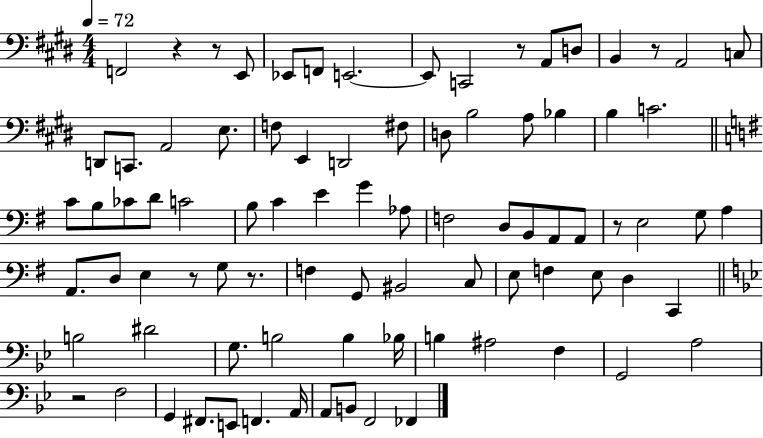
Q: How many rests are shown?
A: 8